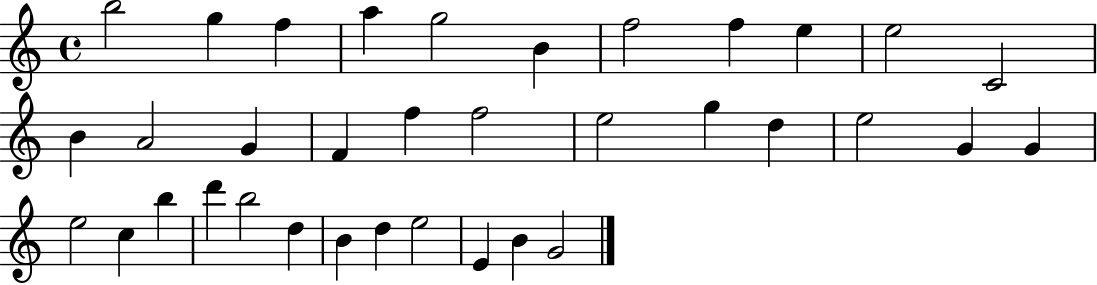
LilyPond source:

{
  \clef treble
  \time 4/4
  \defaultTimeSignature
  \key c \major
  b''2 g''4 f''4 | a''4 g''2 b'4 | f''2 f''4 e''4 | e''2 c'2 | \break b'4 a'2 g'4 | f'4 f''4 f''2 | e''2 g''4 d''4 | e''2 g'4 g'4 | \break e''2 c''4 b''4 | d'''4 b''2 d''4 | b'4 d''4 e''2 | e'4 b'4 g'2 | \break \bar "|."
}